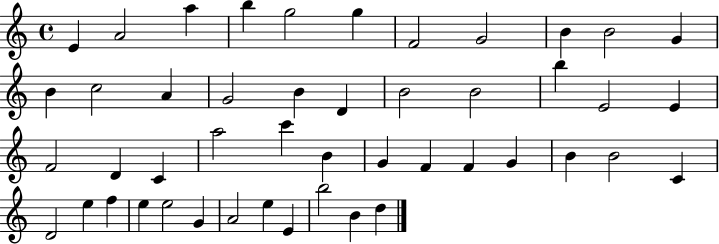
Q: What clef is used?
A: treble